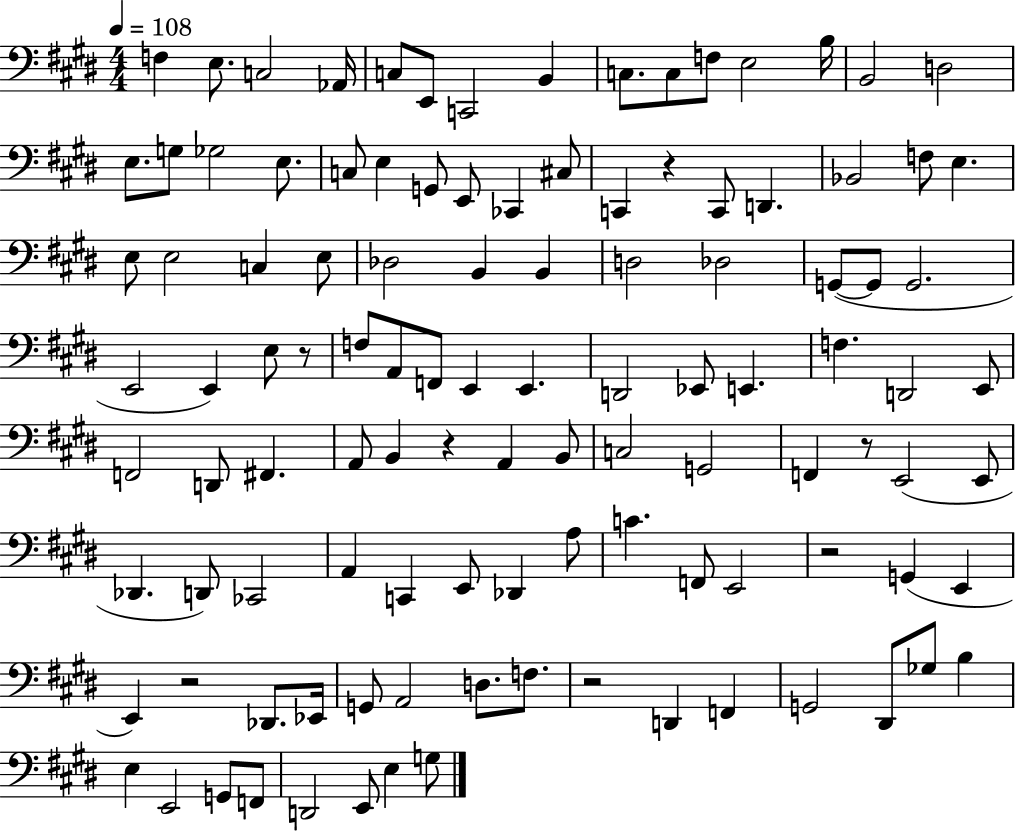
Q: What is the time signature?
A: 4/4